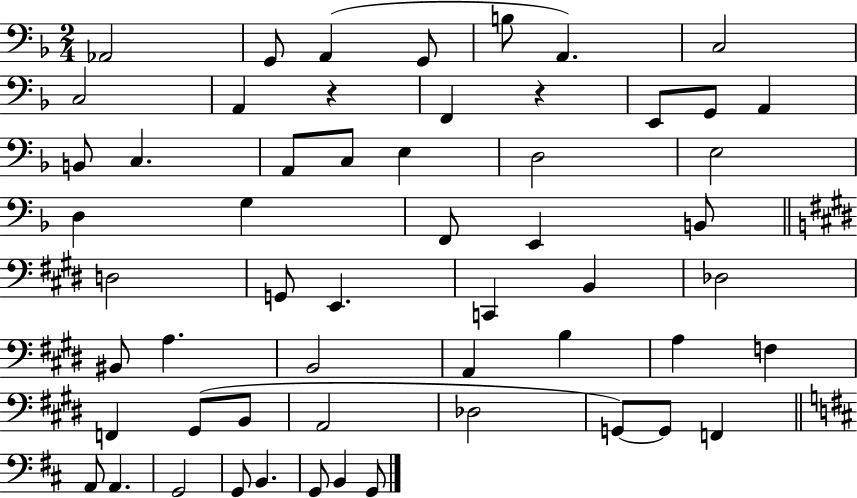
X:1
T:
M:2/4
L:1/8
K:F clef=bass
_A,,4 | G,, (A,,2 G,, | =B, A,,3) | C,4 |
C,4 | A,,2 z2 | F,,2 z2 | E,, G,, A,,2 |
=B,, C,3 | A,, C, E,2 | D,4 | E,4 |
D,2 G,2 | F,, E,,2 =B,, ||
K:E clef=bass
=D,4 | =G,, E,,3 | =C,,2 B,,2 | _D,4 |
^B,, A,3 | B,,4 | A,,2 B,2 | A,2 =F,2 |
=F,,2 (G,, B,, | A,,4 | _D,4 | =G,,-) =G,, =F,,2 ||
K:D clef=bass
A,, A,,3 | G,,4 | G,, B,,3 | G,, B,,2 G,, |]